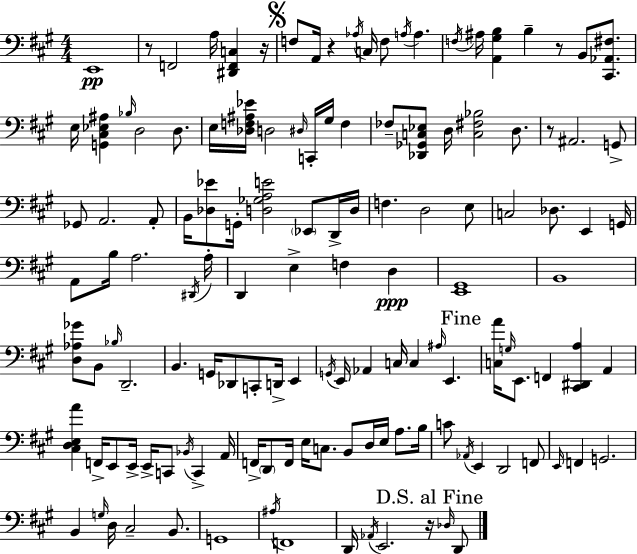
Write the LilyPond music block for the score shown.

{
  \clef bass
  \numericTimeSignature
  \time 4/4
  \key a \major
  e,1\pp | r8 f,2 a16 <dis, f, c>4 r16 | \mark \markup { \musicglyph "scripts.segno" } f8 a,16 r4 \acciaccatura { aes16 } c16 f8 \acciaccatura { a16 } a4. | \acciaccatura { f16 } ais16 <a, gis b>4 b4-- r8 b,8 <cis, aes, fis>8. | \break e16 <g, cis ees ais>4 \grace { bes16 } d2 d8. | e16 <des f ais ees'>16 d2 \grace { dis16 } c,16-. gis16 f4 | fes8-- <des, ges, c ees>8 d16 <c fis bes>2 d8. | r8 ais,2. g,8-> | \break ges,8 a,2. a,8-. | b,16 <des ees'>8 g,16-. <d ges a e'>2 \parenthesize ees,8 d,16-> d16 | f4. d2 e8 | c2 des8. e,4 g,16 | \break a,8 b16 a2. \acciaccatura { dis,16 } a16-. | d,4 e4-> f4 d4\ppp | <e, gis,>1 | b,1 | \break <d aes ges'>8 b,8 \grace { bes16 } d,2.-- | b,4. g,16 des,8 c,8-. d,16-> e,4 | \acciaccatura { g,16 } e,16 aes,4 c16 c4 \grace { ais16 } e,4. | \once \override Score.RehearsalMark.break-visibility = #begin-of-line-invisible \once \override Score.RehearsalMark.self-alignment-X = #RIGHT \mark "Fine" <c a'>16 \grace { g16 } e,8. f,4 <cis, dis, a>4 a,4 | \break <cis d e a'>4 f,16-> e,8 e,16-> e,16-> c,8 \acciaccatura { bes,16 } c,4-> a,16 | f,16-> \parenthesize d,8 f,16 e16 c8. b,8 d16 e16 a8. b16 | c'8 \acciaccatura { aes,16 } e,4 d,2 f,8 | \grace { e,16 } f,4 g,2. | \break b,4 \grace { g16 } d16 cis2-- b,8. | g,1 | \acciaccatura { ais16 } f,1 | d,16 \acciaccatura { aes,16 } e,2. r16 \grace { des16 } d,8 | \break \once \override Score.RehearsalMark.break-visibility = #begin-of-line-invisible \once \override Score.RehearsalMark.self-alignment-X = #RIGHT \mark "D.S. al Fine" \bar "|."
}